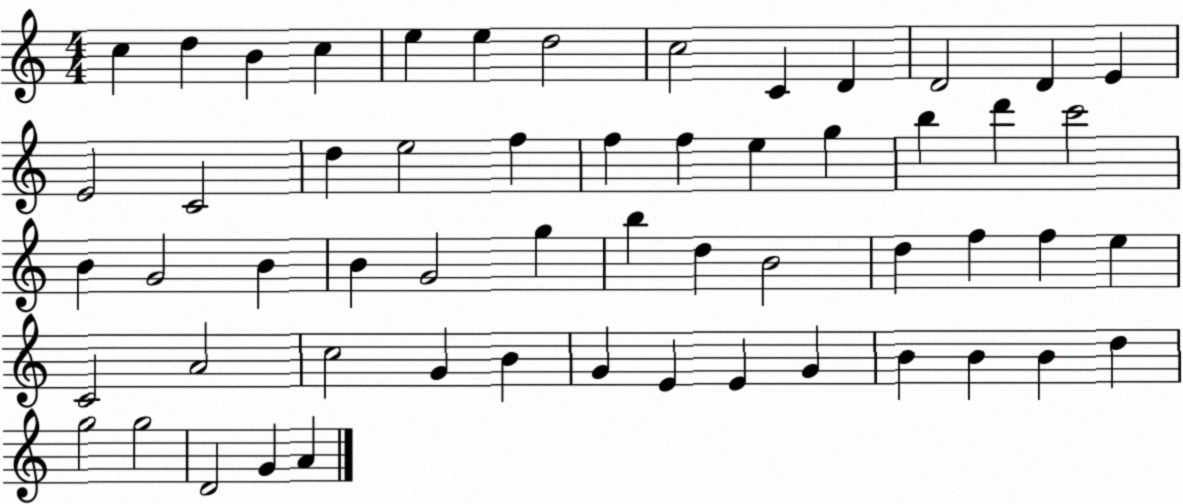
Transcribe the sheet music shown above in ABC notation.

X:1
T:
M:4/4
L:1/8
K:C
c2 d2 B2 c2 | e2 e2 d4 | c4 C2 D2 | D4 D2 E2 |
E4 C4 | d2 e4 f2 | f2 f2 e2 g2 | b2 d'2 c'4 |
B2 G4 B2 | B2 G4 g2 | b2 d2 B4 | d2 f2 f2 e2 |
C4 A4 | c4 G2 B2 | G2 E2 E2 G2 | B2 B2 B2 d2 |
g4 g4 | D4 G2 A2 |]